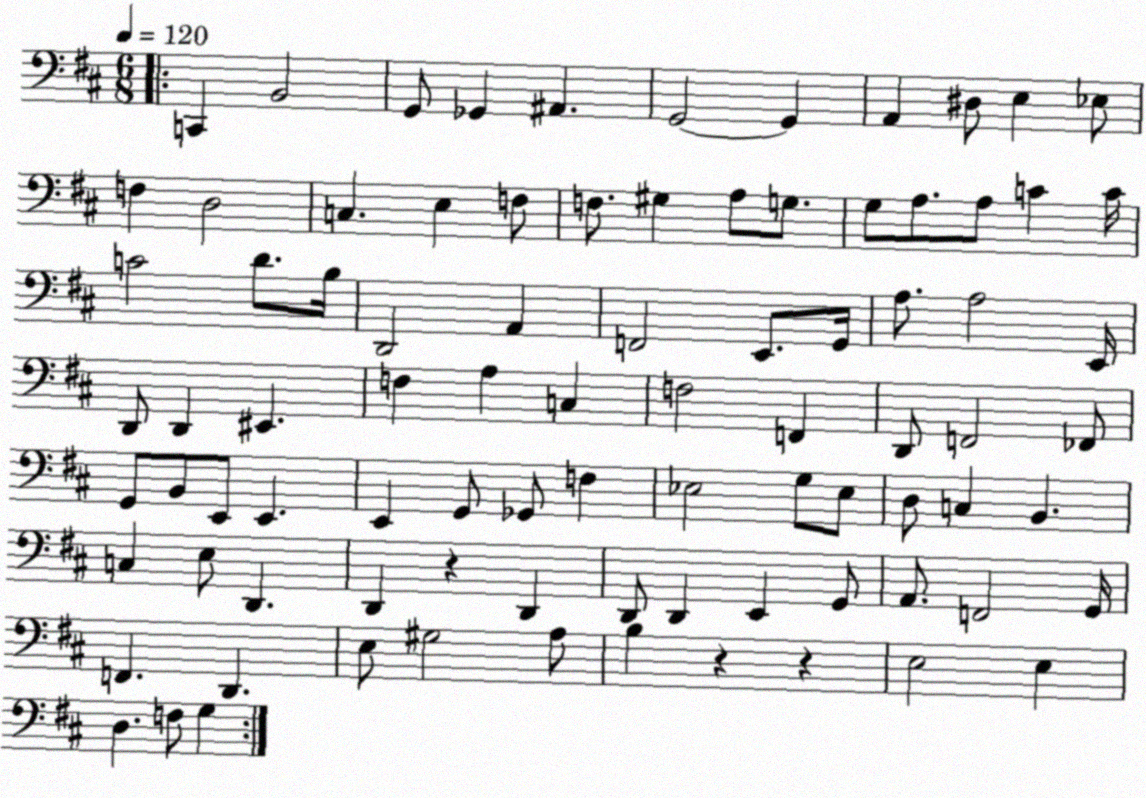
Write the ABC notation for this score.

X:1
T:
M:6/8
L:1/8
Q:1/4=120
K:D clef=bass
|: =C,,2 B,,4 | G,, _G,,2 ^A,,3 | G,,4- G,,2 | A,,2 ^D, E,2 _E, |
=F,2 D,4 | =C,3 E,2 =F, | =F,3/2 ^G,2 A, =G,3/2 | G, A,3/2 A, =C2 =C/2 |
=C4 D3/2 B,/2 | D,,4 A,,2 | =F,,4 E,,3/2 G,,/2 | A,3/2 A,4 E,,/2 |
D,, D,,2 ^E,,3 | =F,2 A,2 =C,2 | =F,4 =F,,2 | D,, =F,,4 _F,, |
G,, B,, E,, E,,3 | E,,2 G,, _G,, =F,2 | _E,4 G, _E, | D, =C,2 B,,3 |
=C,2 E, D,,3 | D,,2 z2 D,,2 | D,, D,,2 E,,2 G,, | A,,3/2 =F,,4 G,,/2 |
=F,,3 D,,3 | E, ^G,4 A, | B,2 z2 z2 | E,4 E,2 |
D,3 =F, G,2 :|